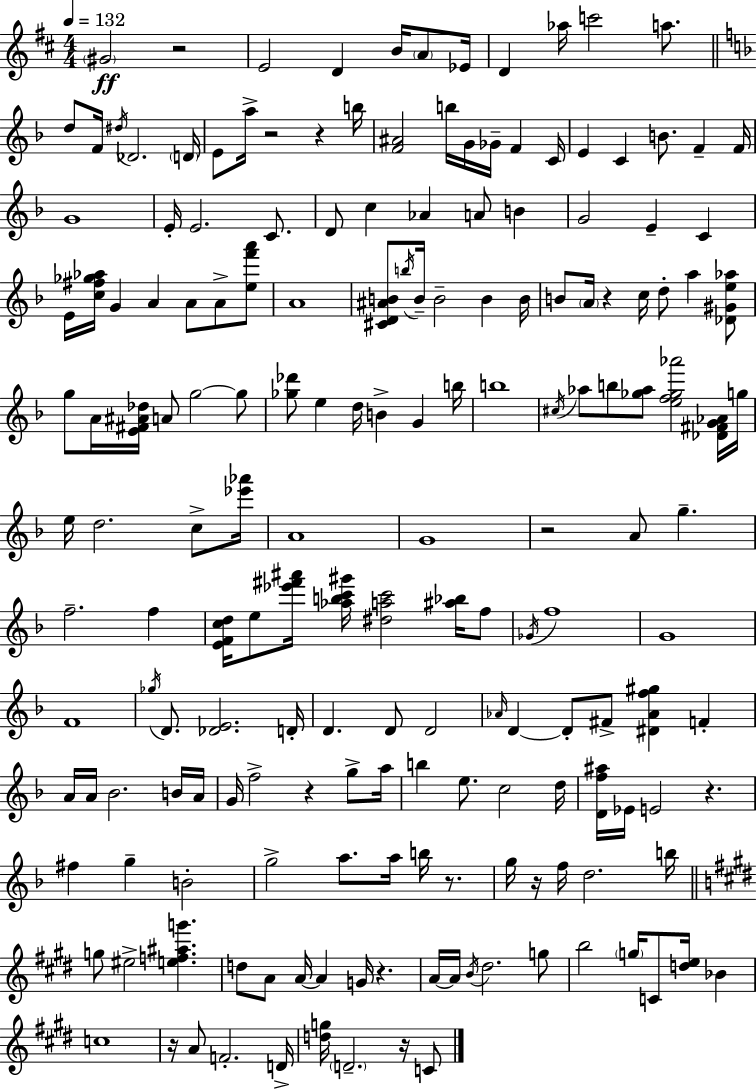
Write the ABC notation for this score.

X:1
T:
M:4/4
L:1/8
Q:1/4=132
K:D
!ff!^G4 z4 | E4 D2 B/2 A _E/2 | D2 _a/2 =c'4 =a3/2 ||
K:F
d F/2 {/^d/2} _D6 =D/2 | E !accent!a/2 z4 z2 =b/2 | [F^A]4 =b/2 G/2 !tenuto!_G/2 F2 C/2 | E2 C2 =B3/2 !tenuto!F2 F/2 |
G8 | .E/2 E6 C3/2 | D c2 _A2 =A =B2 | G4 !tenuto!E2 C2 |
E/2 [c^f_g_a]/2 =G2 =A2 =A !accent!=A [e=f'=a'] | A8 | [^CD^A=B] {/=b/2} !tenuto!=B/2 !tenuto!=B4 =B2 =B/2 | =B A/2 z2 c/2 .d a2 [_D^Ge_a] |
g A/2 [E^F^A_d]/2 =A g4- g | [_g_d'] e2 =d/2 !accent!=B2 =G2 =b/2 | =b8 | {/^c/2} _a =b [_g_a] [ef_g_a']4 [_D^F=G_A]/2 =g/2 |
e/2 d6 !accent!c [_e'_a']/2 | A8 | G8 | z4 A !tenuto!g3 |
!tenuto!f6 f2 | [EFcd]/2 e [_e'^f'^a']/2 [_a=bc'^g']/2 [^d=ac']4 [^a_b]/2 =f | {/_G/2} f8 | G8 |
F8 | {/_g/2} D3/2 [_DE]6 .=D/2 | D3 D D4 | {_A/2} D2- .D !accent!^F [^D_A=f^g]2 .=F2 |
A/2 A/2 B6 =B/2 A/2 | G/2 !accent!f4 z2 !accent!g a/2 | =b2 e3/2 c4 d/2 | [Df^a]/2 _E/2 =E4 z3 |
^f2 !tenuto!g2 .=B4 | !accent!g4 a3/2 a/2 =b/2 z3/2 | g/2 z/2 f/2 d6 =b/2 ||
K:E
=g !accent!^e4 [=e=f^a=g']3 | =d A A/2- A2 =G/2 z3 | A/2- A/2 {/B/2} d6 =g | b4 =g/2 =C [=de]/2 _B2 |
=c8 | z/2 A .=F6 !accent!=D/2 | [=d=g]/2 !tenuto!=D6 z/2 =C |]